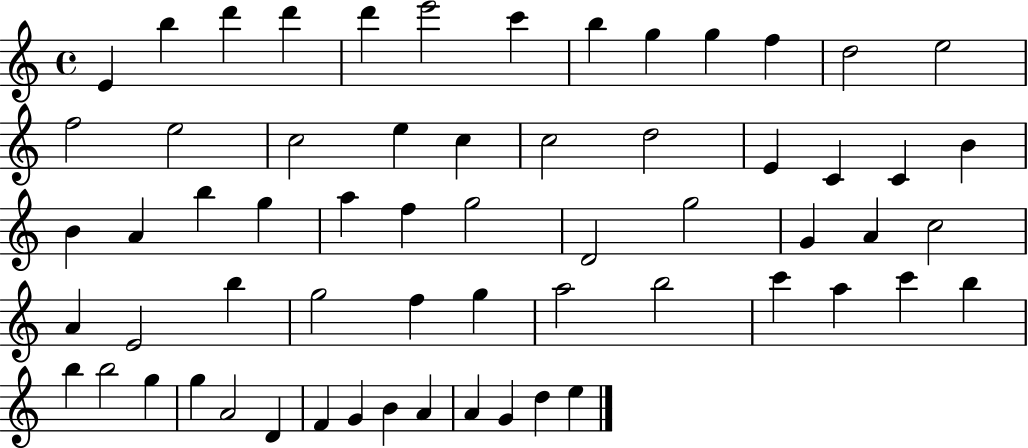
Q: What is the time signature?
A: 4/4